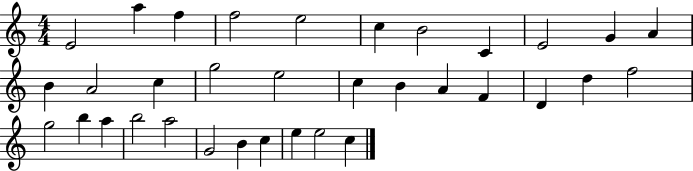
X:1
T:
M:4/4
L:1/8
K:C
E4 a2 f2 | f4 e4 | c2 B4 C2 | E4 G2 A2 |
B2 A4 c2 | g4 e4 | c2 B2 A2 F2 | D2 d2 f4 |
g4 b2 a2 | b4 a4 | G4 B2 c2 | e2 e4 c2 |]